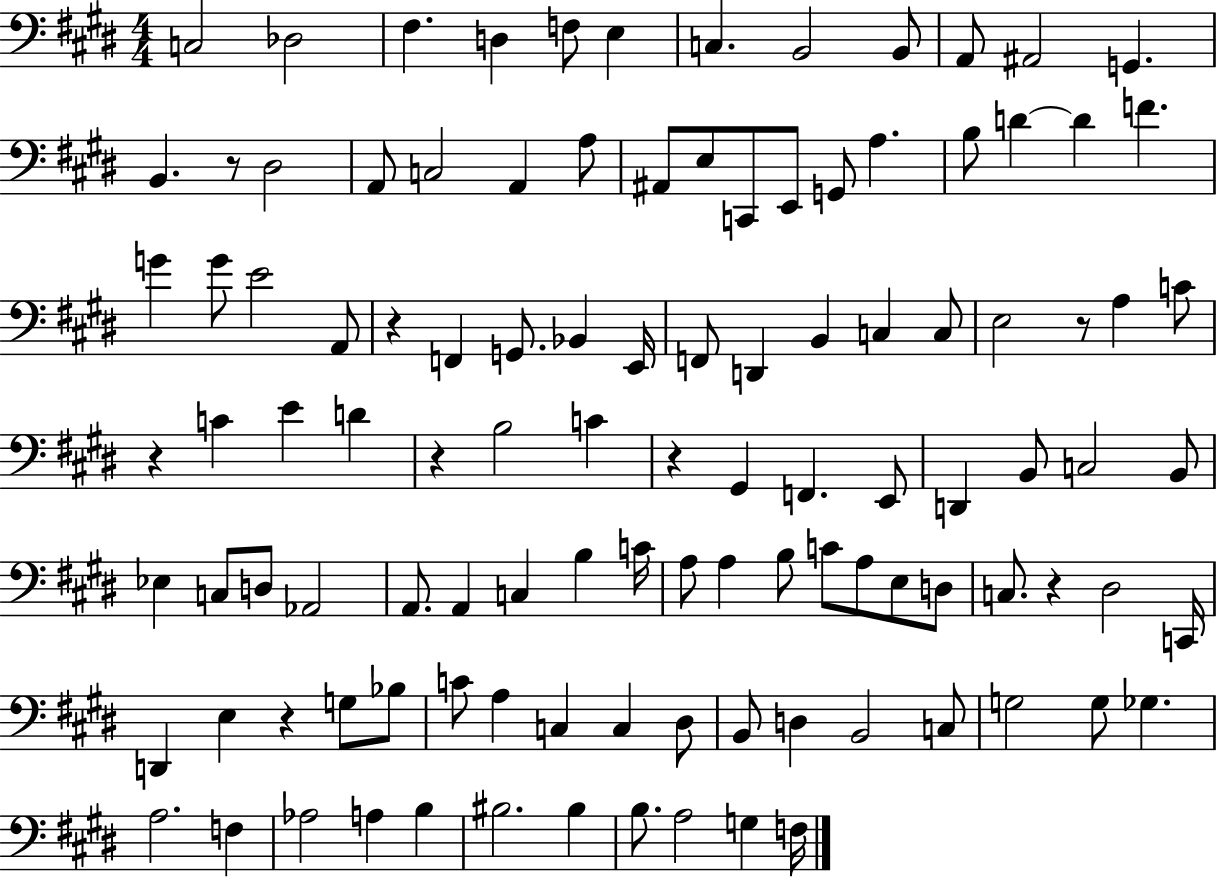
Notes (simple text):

C3/h Db3/h F#3/q. D3/q F3/e E3/q C3/q. B2/h B2/e A2/e A#2/h G2/q. B2/q. R/e D#3/h A2/e C3/h A2/q A3/e A#2/e E3/e C2/e E2/e G2/e A3/q. B3/e D4/q D4/q F4/q. G4/q G4/e E4/h A2/e R/q F2/q G2/e. Bb2/q E2/s F2/e D2/q B2/q C3/q C3/e E3/h R/e A3/q C4/e R/q C4/q E4/q D4/q R/q B3/h C4/q R/q G#2/q F2/q. E2/e D2/q B2/e C3/h B2/e Eb3/q C3/e D3/e Ab2/h A2/e. A2/q C3/q B3/q C4/s A3/e A3/q B3/e C4/e A3/e E3/e D3/e C3/e. R/q D#3/h C2/s D2/q E3/q R/q G3/e Bb3/e C4/e A3/q C3/q C3/q D#3/e B2/e D3/q B2/h C3/e G3/h G3/e Gb3/q. A3/h. F3/q Ab3/h A3/q B3/q B#3/h. B#3/q B3/e. A3/h G3/q F3/s